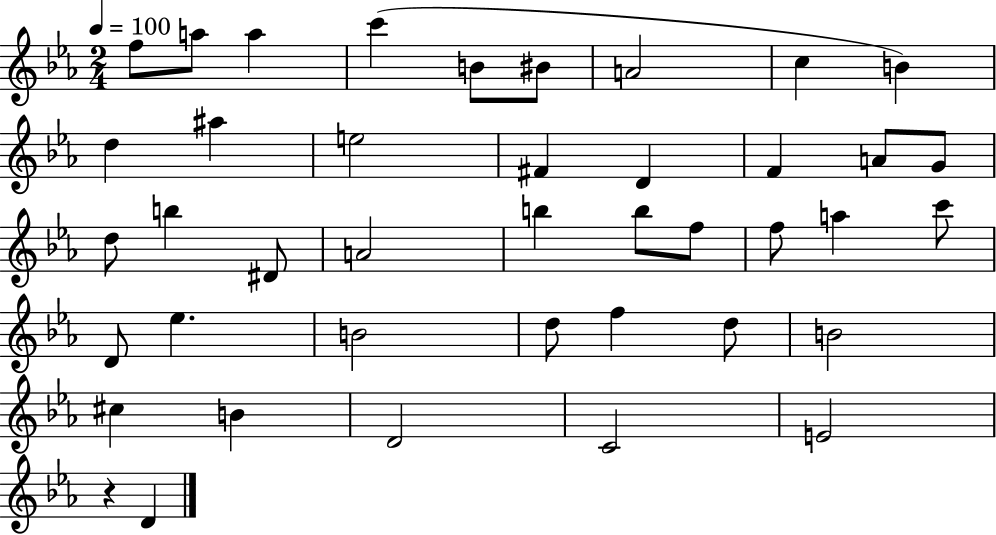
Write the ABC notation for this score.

X:1
T:
M:2/4
L:1/8
Q:1/4=100
K:Eb
f =a =a2 | (c'2 =B ^B | =A4 | c2 =B2) |
d2 ^a2 | =e4 | ^F2 D2 | F2 =A G |
d =b2 ^D | =A4 | =b2 =b f | f =a2 c' |
D e3 | =B4 | d f2 d | =B4 |
^c2 =B2 | D4 | C4 | =E4 |
z2 D2 |]